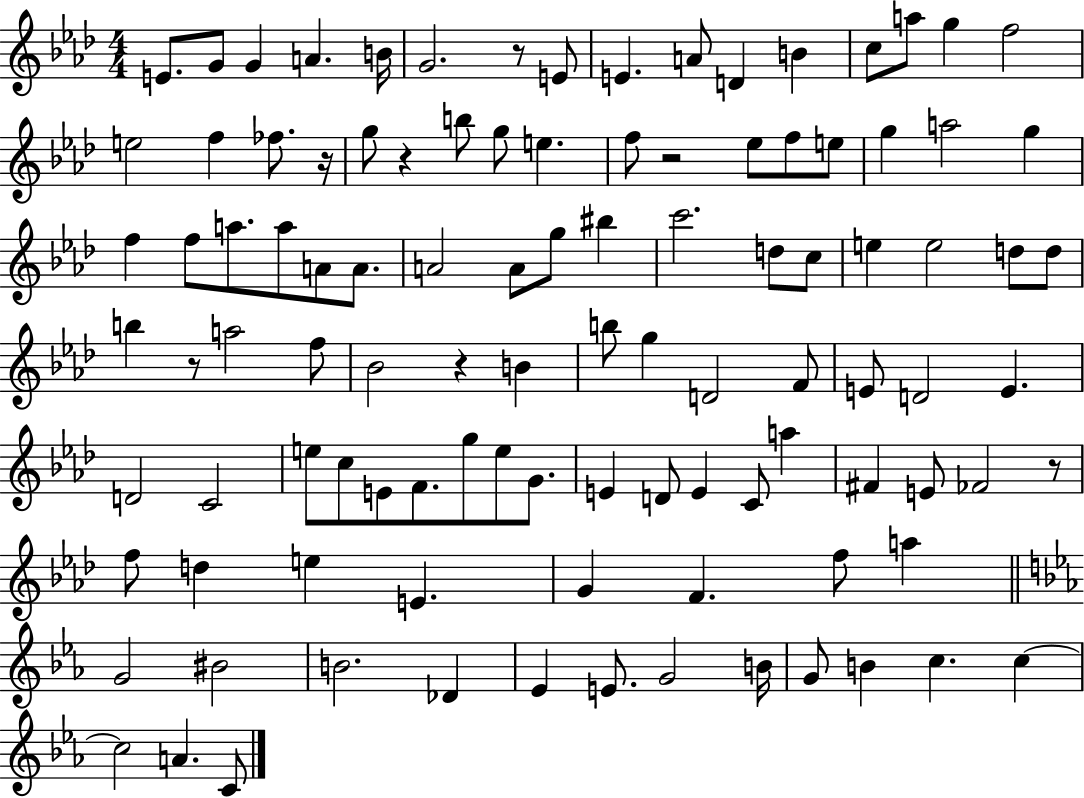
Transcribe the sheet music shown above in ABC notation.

X:1
T:
M:4/4
L:1/8
K:Ab
=E3/2 G G2 =A3 =B/2 | G6 z =E | =E3 =A =D2 =B2 | c =a g2 f4 |
=e4 f2 _f3/2 z/2 | g z2 =b g =e3 | f z4 e f =e | g2 =a4 g2 |
f2 f =a3/2 =a =A =A3/2 | =A4 =A g ^b2 | c'6 =d c | =e2 =e4 =d =d |
=b2 z =a4 f | B4 z2 =B2 | =b g2 =D4 F | =E =D4 =E3 |
=D4 C4 | =e c =E F3/2 g =e G3/2 | =E2 =D =E2 C =a2 | ^F2 =E _F4 z |
f =d2 =e2 =E3 | G2 F3 f =a2 ||
K:Cm
G4 ^B4 | =B6 _D2 | E2 =E3/2 G4 =B/2 | G =B2 c3 c2- |
c4 =A3 C |]